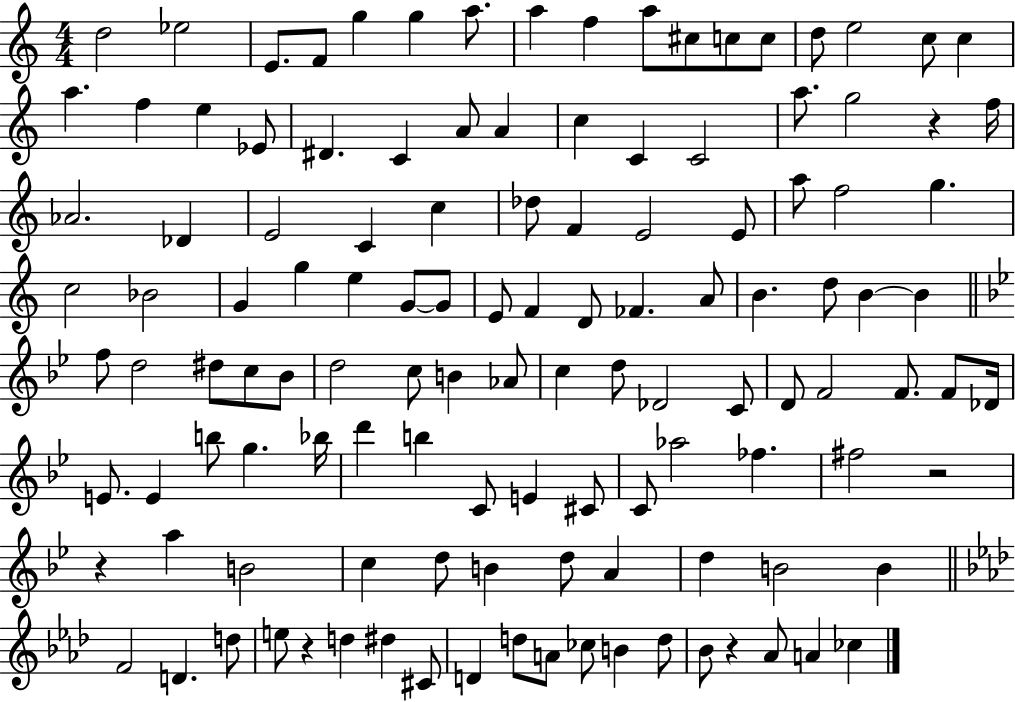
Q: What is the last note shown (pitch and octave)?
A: Cb5